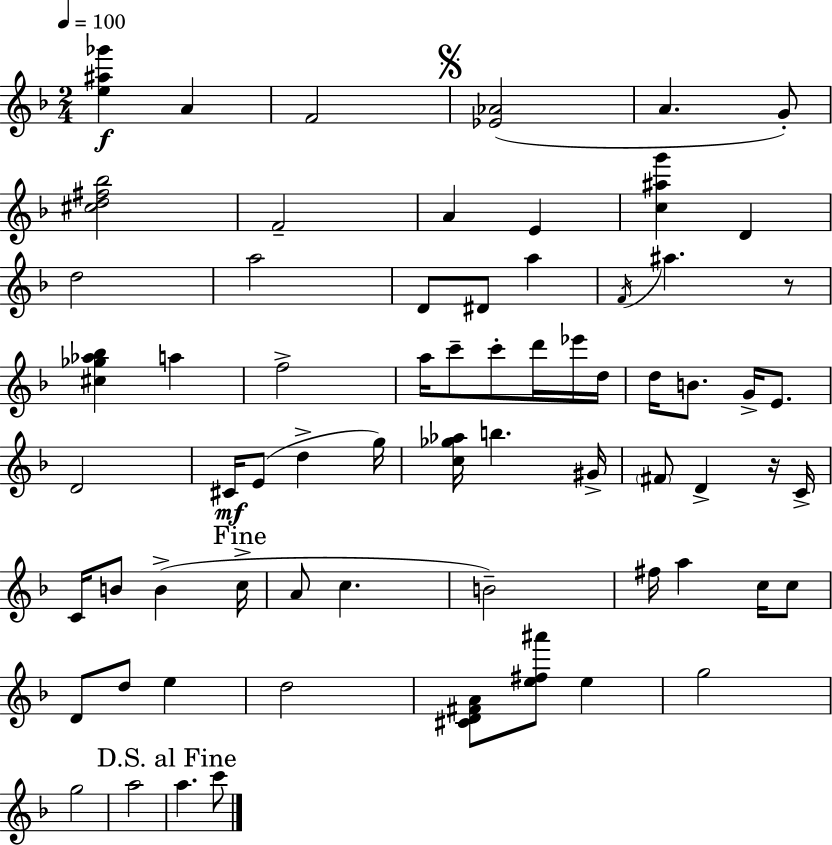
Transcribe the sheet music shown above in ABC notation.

X:1
T:
M:2/4
L:1/8
Q:1/4=100
K:F
!f![e^a_g']2 =A2 | F4 !segno!| ([_E_A]4 | A3 .G) |
[^cd^fb]4 | !tenuto!F4 | A2 E2 | [c^ag']2 D2 |
d4 | a4 | D ^D a2 | {/F/2} ^a3 z |
[^c_g_ab]2 =a2 | !accent!f4 | a/2 !tenuto!c' .c' d'/2 _e'/2 d/2 | d/2 =B3/2 !accent!G/2 E3/2 |
D4 | !mf!^C/2 (E !accent!d2 g/2) | [c_g_a]/2 =b3 !accent!^G/2 | ^F !accent!D2 z/2 !accent!C/2 |
C/2 =B (!accent!=B2 !accent!c/2 "^Fine"| A c3 | !tenuto!=B4) | ^f/2 a2 c/2 c |
D d e2 | d4 | [^CD^FA] [e^f^a'] e2 | g4 |
g4 | a4 | a3 c' "^D.S. al Fine"|]